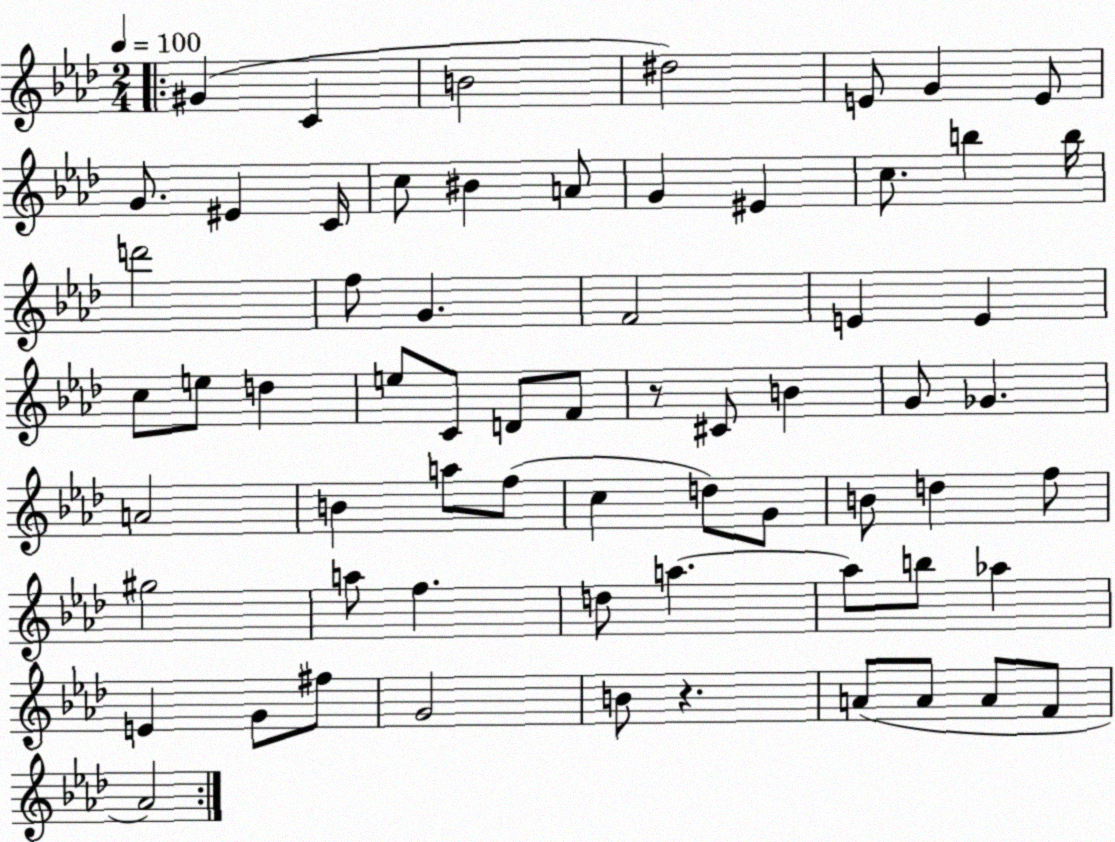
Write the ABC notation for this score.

X:1
T:
M:2/4
L:1/8
Q:1/4=100
K:Ab
|: (^G2 C2 | =B4 | ^d4) | =E G2 =E |
G3/2 ^E2 C/2 | c ^B2 =A | G2 ^E2 | c3/2 =b2 =b/2 |
=d'4 | f G3 | F4 | =E2 =E2 |
c =e =d2 | =e C =D F | z ^C =B2 | G _G3 |
=A4 | =B2 =a (f | c2 =d) G | =B =d2 f |
^g4 | =a f3 | =d =a3- | =a =b _a2 |
=E2 G ^f | G4 | =B z3 | (=A =A =A F |
A4) :|